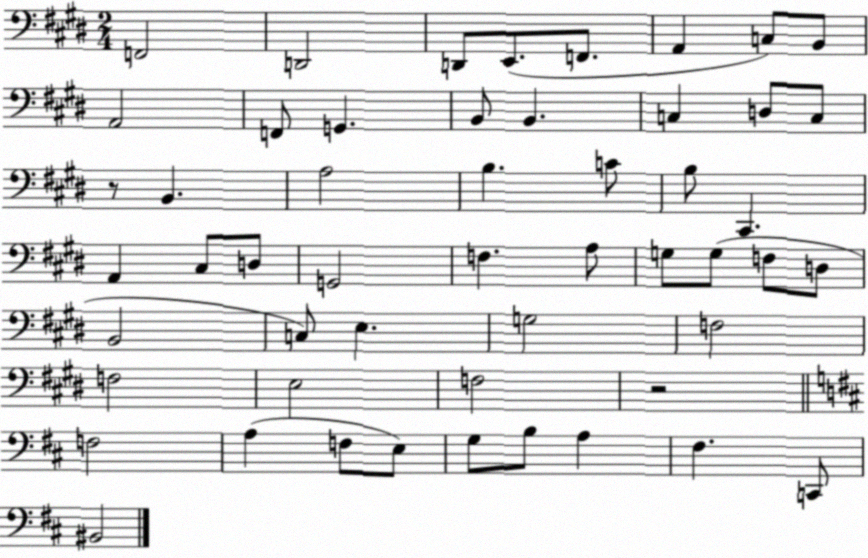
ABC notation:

X:1
T:
M:2/4
L:1/8
K:E clef=bass
=F,,4 | =D,,4 | =D,, (E,,3/2 =F,,3/2 | A,,2 =C,) B,, |
A,,4 | =F,, =G,,3 | B,, B,,3 | =C,2 =D, =C, |
z B,,3 | A,4 | B,3 =C | B, C,,3 |
A,,2 C, =D, | =G,,4 | =F,3 A, | =G, (=G, =F, =D, |
B,,4 | =C,) E,3 | =G,4 | =F,4 |
=F,4 | E,4 | =F,4 | z4 ||
K:D clef=bass
=F,4 | (A,2 =F, E,) | G, B, A,2 | F,3 =C,, |
^B,,4 |]